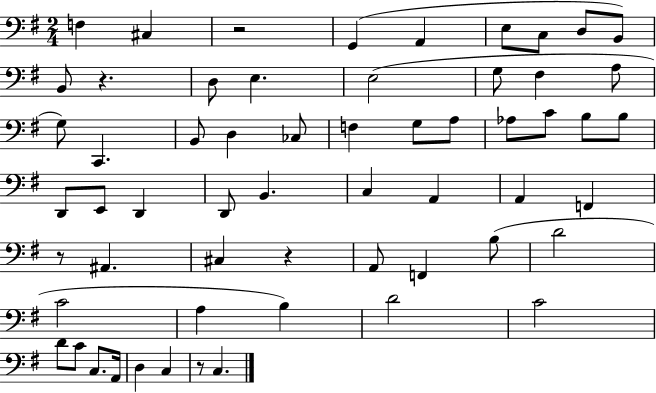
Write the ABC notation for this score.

X:1
T:
M:2/4
L:1/8
K:G clef=bass
=F,2 ^C,2 | z4 | (G,,2 A,,2 | E, C, D, B,,) |
B,, z3 | D, E,3 | (E,4 | G, F,2 A, |
G,) C,,3 | B,, D,2 _C, | =F,2 G, A, | _A, C B, B, |
D,, E,, D,,2 | D,, B,,3 | C,2 A,,2 | A,,2 =F,,2 |
z ^A,,3 | ^C,2 z2 | A,, =F,,2 (B, | D4 |
C4 | A,2 B,2) | D4 | C4 |
D C C,3/2 A,,/2 | D,2 C,2 | z C,3 |]